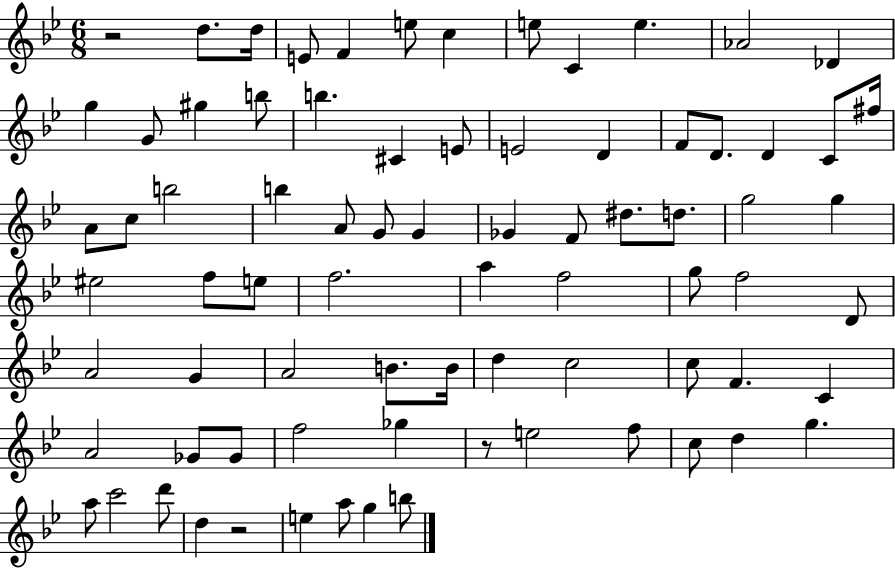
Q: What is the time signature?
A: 6/8